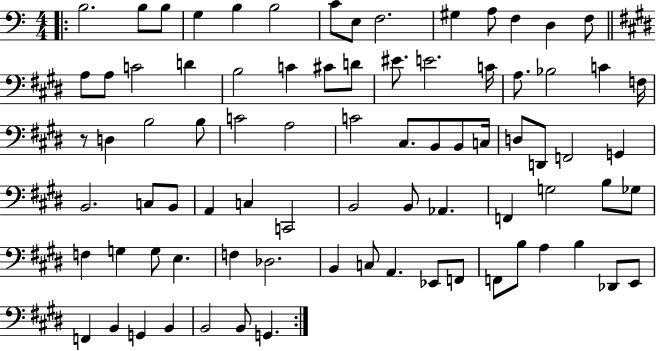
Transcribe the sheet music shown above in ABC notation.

X:1
T:
M:4/4
L:1/8
K:C clef=bass
|: B,6 B, B, | G,2 B,2 B,4 | C E, F,6 | ^G,2 A, F,2 D,2 F, ||
K:E clef=bass
A, A, =C4 =D2 | B,4 =C2 ^C =D | ^E3/2 =E6 =C/2 | A,3/2 _B,4 =C2 =F,/2 |
z =D,2 B,4 B, | =C4 A,4 | =C4 ^C,3/2 B,, B,, =C,/2 | =D, =D,, =F,,4 =G,,2 |
B,,6 =C, B,, | A,,2 =C,2 =C,,4 | B,,4 B,, _A,,3 | =F,,2 =G,4 B, _G, |
=F,2 =G,2 =G, E,3 | =F,2 _D,6 | B,,2 =C, A,,3 _E,, =F,, | =F,, B, A,2 B,2 _D,, E,, |
=F,,2 B,,2 =G,,2 B,,2 | B,,4 B,, =G,,3 :|